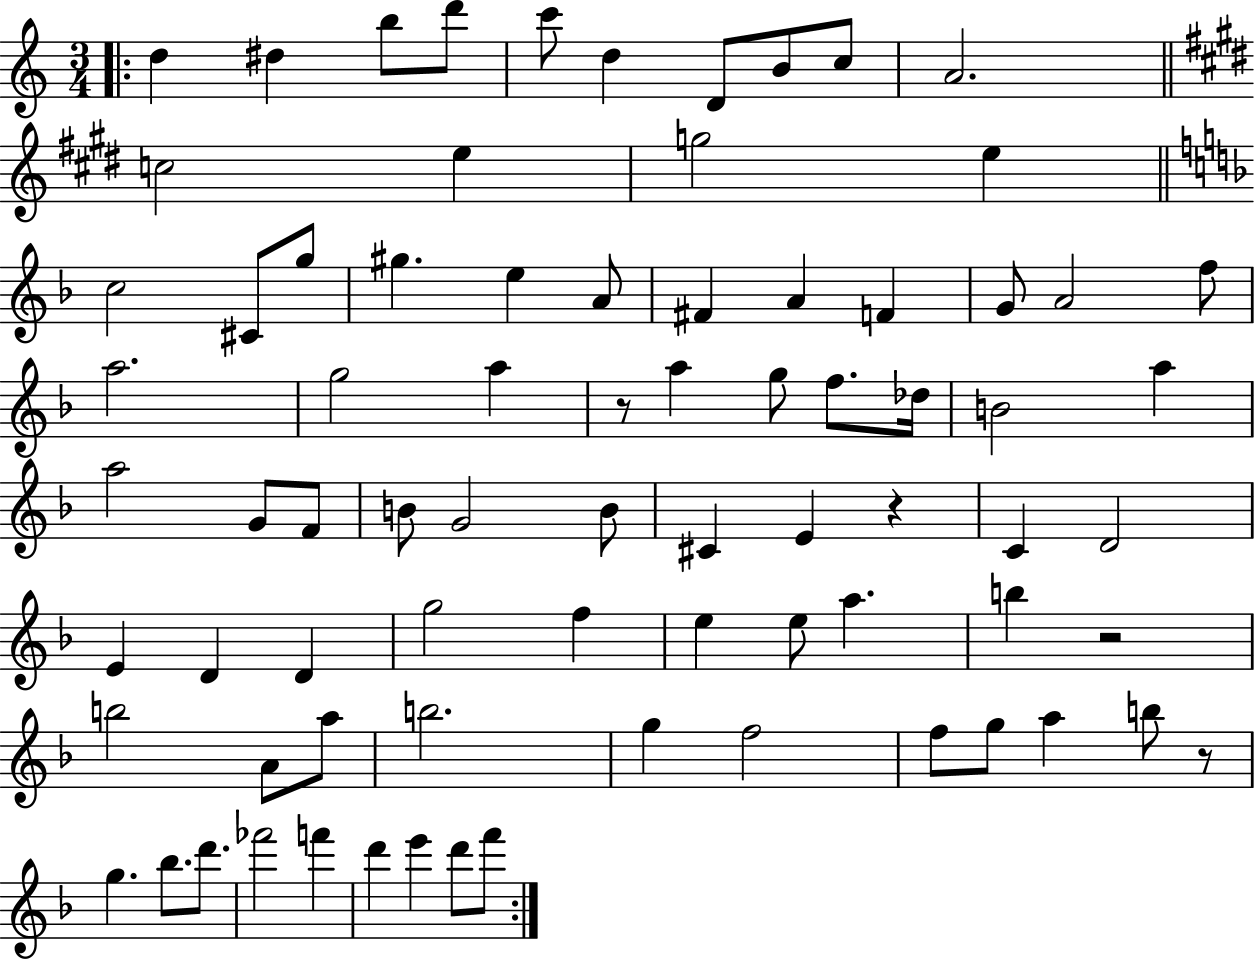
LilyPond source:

{
  \clef treble
  \numericTimeSignature
  \time 3/4
  \key c \major
  \repeat volta 2 { \bar ".|:" d''4 dis''4 b''8 d'''8 | c'''8 d''4 d'8 b'8 c''8 | a'2. | \bar "||" \break \key e \major c''2 e''4 | g''2 e''4 | \bar "||" \break \key d \minor c''2 cis'8 g''8 | gis''4. e''4 a'8 | fis'4 a'4 f'4 | g'8 a'2 f''8 | \break a''2. | g''2 a''4 | r8 a''4 g''8 f''8. des''16 | b'2 a''4 | \break a''2 g'8 f'8 | b'8 g'2 b'8 | cis'4 e'4 r4 | c'4 d'2 | \break e'4 d'4 d'4 | g''2 f''4 | e''4 e''8 a''4. | b''4 r2 | \break b''2 a'8 a''8 | b''2. | g''4 f''2 | f''8 g''8 a''4 b''8 r8 | \break g''4. bes''8. d'''8. | fes'''2 f'''4 | d'''4 e'''4 d'''8 f'''8 | }
}